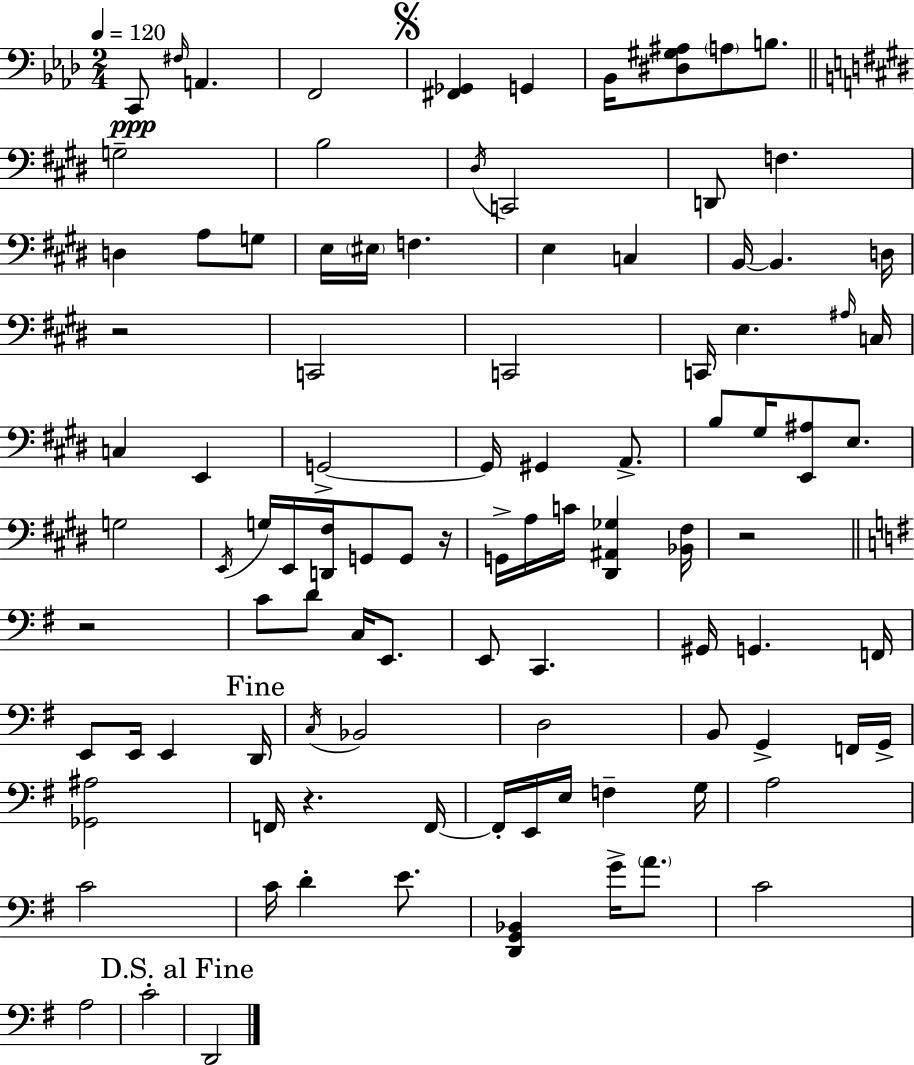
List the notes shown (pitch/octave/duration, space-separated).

C2/e {F#3/s} A2/q. F2/h [F#2,Gb2]/q G2/q Bb2/s [D#3,G#3,A#3]/e A3/e B3/e. G3/h B3/h {D#3/s} C2/h D2/e F3/q. D3/q A3/e G3/e E3/s E#3/s F3/q. E3/q C3/q B2/s B2/q. D3/s R/h C2/h C2/h C2/s E3/q. {A#3/s} C3/s C3/q E2/q G2/h G2/s G#2/q A2/e. B3/e G#3/s [E2,A#3]/e E3/e. G3/h {E2/s} G3/s E2/s [D2,F#3]/s G2/e G2/e R/s G2/s A3/s C4/s [D#2,A#2,Gb3]/q [Bb2,F#3]/s R/h R/h C4/e D4/e C3/s E2/e. E2/e C2/q. G#2/s G2/q. F2/s E2/e E2/s E2/q D2/s {C3/s} Bb2/h D3/h B2/e G2/q F2/s G2/s [Gb2,A#3]/h F2/s R/q. F2/s F2/s E2/s E3/s F3/q G3/s A3/h C4/h C4/s D4/q E4/e. [D2,G2,Bb2]/q G4/s A4/e. C4/h A3/h C4/h D2/h